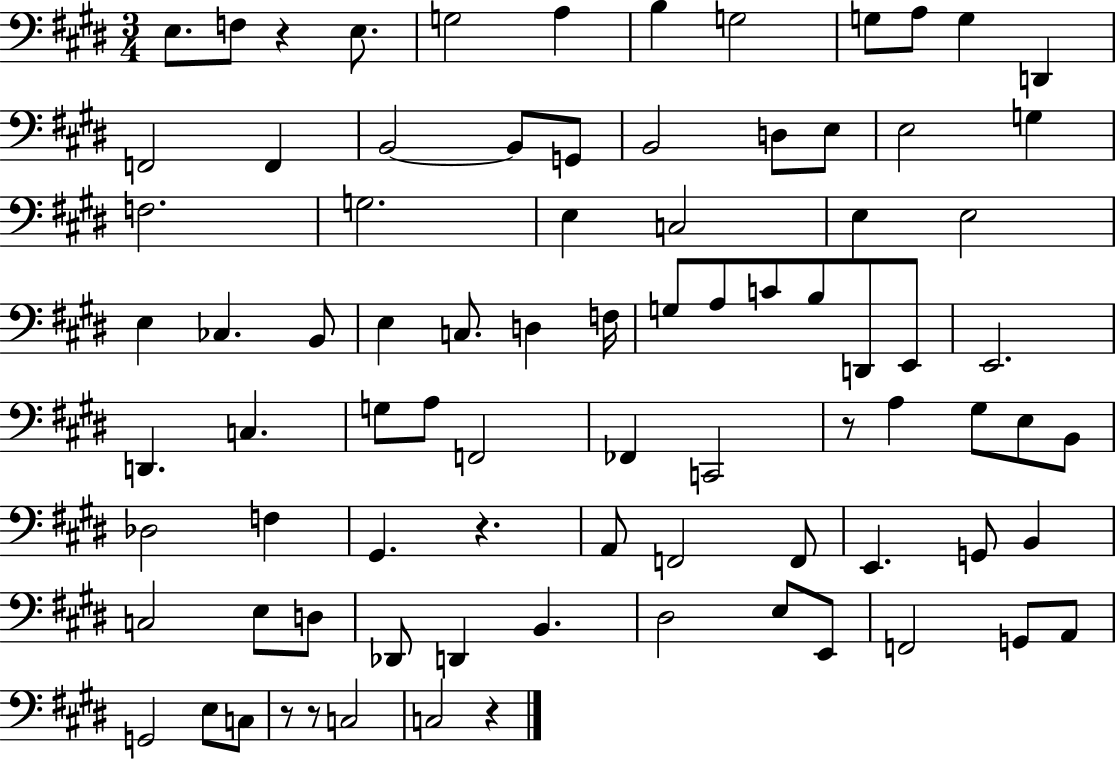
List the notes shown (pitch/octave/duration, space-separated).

E3/e. F3/e R/q E3/e. G3/h A3/q B3/q G3/h G3/e A3/e G3/q D2/q F2/h F2/q B2/h B2/e G2/e B2/h D3/e E3/e E3/h G3/q F3/h. G3/h. E3/q C3/h E3/q E3/h E3/q Cb3/q. B2/e E3/q C3/e. D3/q F3/s G3/e A3/e C4/e B3/e D2/e E2/e E2/h. D2/q. C3/q. G3/e A3/e F2/h Fb2/q C2/h R/e A3/q G#3/e E3/e B2/e Db3/h F3/q G#2/q. R/q. A2/e F2/h F2/e E2/q. G2/e B2/q C3/h E3/e D3/e Db2/e D2/q B2/q. D#3/h E3/e E2/e F2/h G2/e A2/e G2/h E3/e C3/e R/e R/e C3/h C3/h R/q